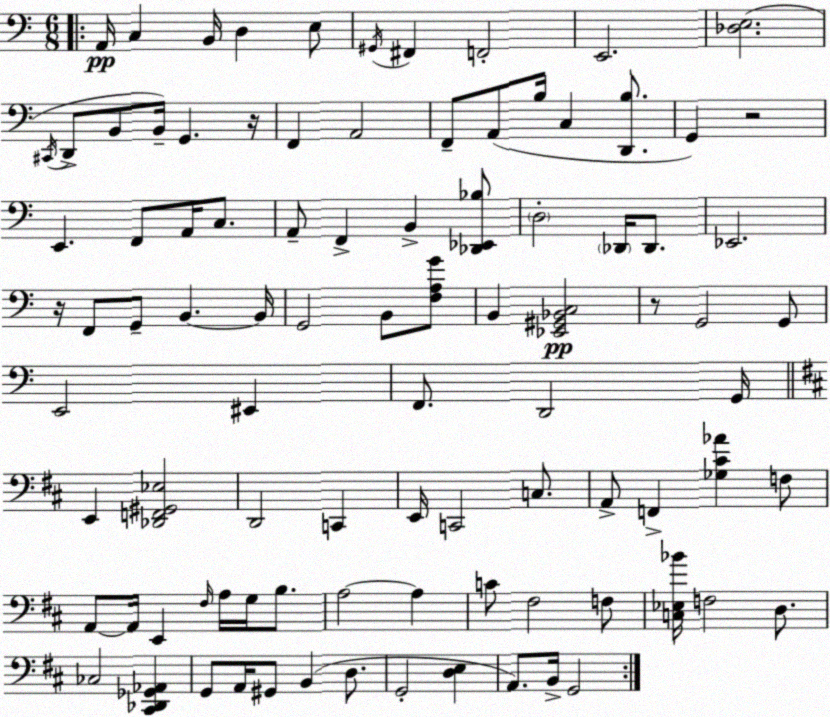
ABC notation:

X:1
T:
M:6/8
L:1/8
K:C clef=bass
|: !pp!A,,/2 C,2 B,,/2 D,2 E, | {/^G,,/2} ^F,,2 .=F,,4 | E,,6 | ([_D,E,]6 |
{/^C,,/2} !accent!D,, B,, !tenuto!B,,/2) G,,3 z/2 | F,,2 A,,4 | !tenuto!F,, (A,, B,/2 C,2 [D,,B,]3/2 | G,,2) z4 |
E,,3 F,, A,,/2 C,3/2 | !tenuto!A,, !accent!F,,2 !accent!B,,2 [_D,,_E,,_B,] | .D,4 _D,,/2 _D,,3/2 | _E,,6 |
z/2 F,, !tenuto!G,, B,,3- B,,/2 | G,,4 B,, [F,A,G] | B,,2 !pp![_E,,^G,,_B,,C,]4 | z G,,4 G,, |
E,,4 ^E,,2 | F,,3/2 D,,4 G,,/2 ||
K:D clef=bass
E,,2 [_D,,=F,,^G,,_E,]4 | D,,4 =C,,2 | E,,/2 =C,,4 =C,3/2 | !accent!A,, !accent!=F,,2 [_G,C_A]2 =F, |
A,,- A,,/2 E,,2 {F,/2} A,/2 G,/2 B,3/2 | A,4- A,2 | =C F,4 =F, | [=C,_E,_B]/2 =F,4 D,3/2 |
_C,4 [^C,,_D,,_G,,_A,,]2 | G,, A,,/2 ^G,, (B,,2 D,3/2 | .G,,4 [D,E,]2 | A,,3/2) !accent!B,,/2 G,,4 :|